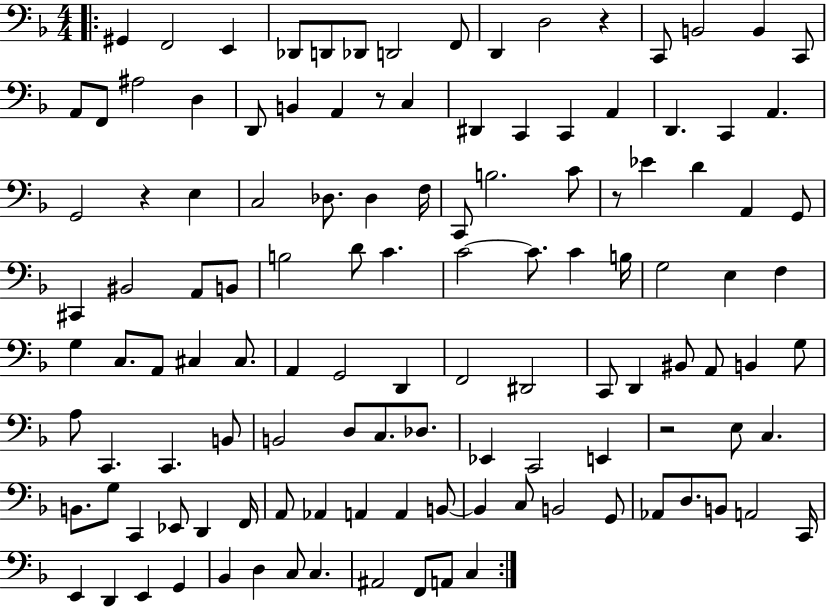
X:1
T:
M:4/4
L:1/8
K:F clef=bass
|: ^G,,2 F,,4 E,,2 | _D,, =D,, _D,, =D,,4 F,, | D,,2 D,4 z2 | C,, =B,,4 =B,,2 C,, |
A,, F,, ^A,4 D,2 | D,, =B,,2 A,,2 z C,2 | ^D,,2 C,,2 C,,2 A,,2 | D,,3 C,,2 A,,3 |
G,,4 z2 E,2 | C,4 _D,3/2 _D,2 F,/2 | C,, =B,6 C | z _E2 D2 A,,2 G,, |
^C,,2 ^B,,4 A,, =B,, | =B,4 D C3 | C4- C3/2 C2 =B,/2 | G,4 E,2 F,2 |
G,2 C,3/2 A,, ^C,2 ^C,3/2 | A,,2 G,,4 D,,2 | F,,4 ^D,,4 | C,, D,,2 ^B,, A,, =B,,2 G, |
A, C,,3 C,,3 =B,, | =B,,4 D, C,3/2 _D,3/2 | _E,,2 C,,4 =E,,2 | z4 E, C,3 |
=B,,3/2 G, C,,2 _E,, D,,2 F,,/2 | A,, _A,,2 =A,,2 =A,,2 =B,,- | =B,,2 C, =B,,4 G,, | _A,, D,3/2 =B,, =A,,4 C,,/2 |
E,,2 D,,2 E,,2 G,,2 | B,,2 D,2 C, C,3 | ^A,,4 F,, =A,, C,2 :|